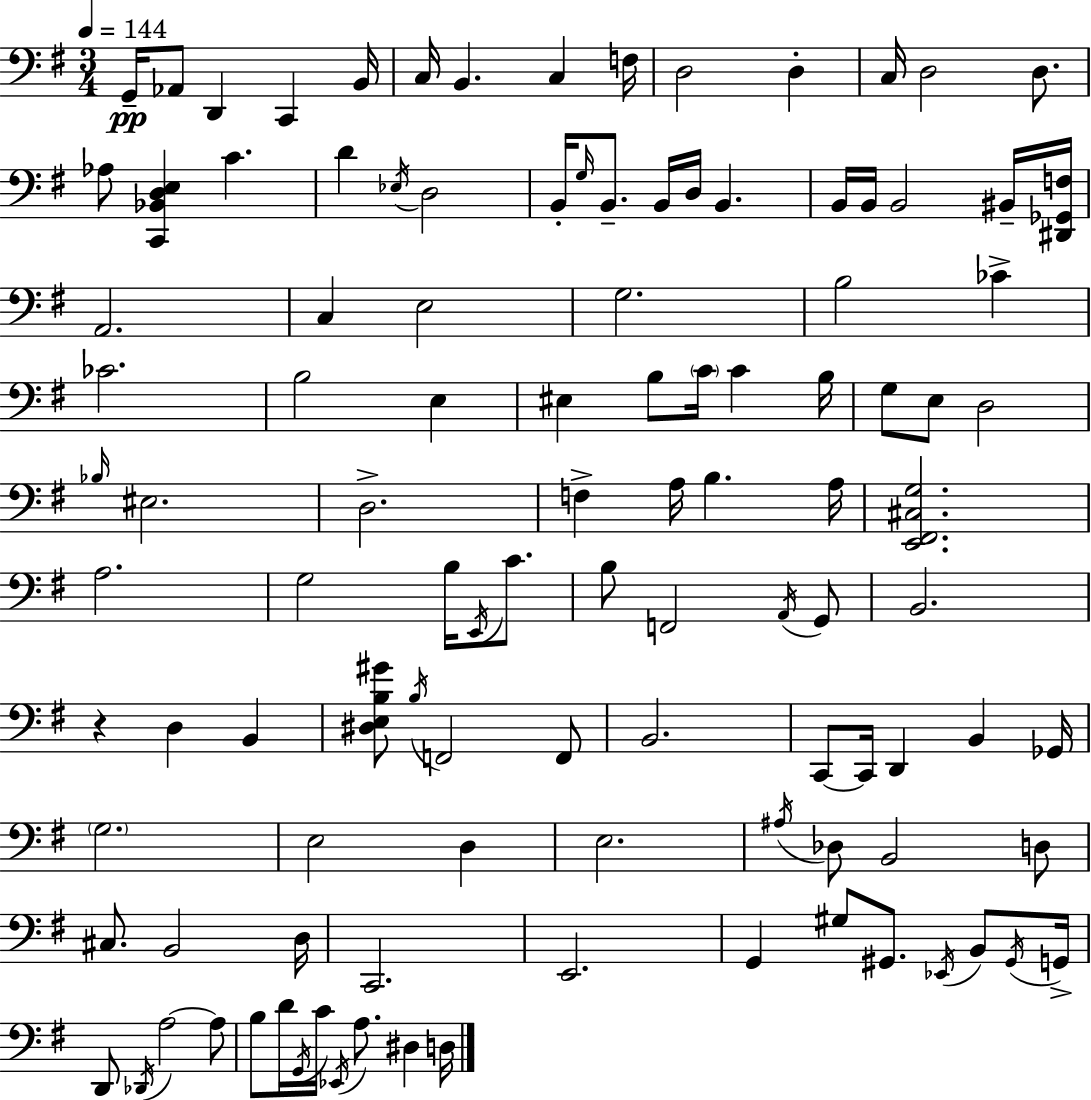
{
  \clef bass
  \numericTimeSignature
  \time 3/4
  \key g \major
  \tempo 4 = 144
  g,16--\pp aes,8 d,4 c,4 b,16 | c16 b,4. c4 f16 | d2 d4-. | c16 d2 d8. | \break aes8 <c, bes, d e>4 c'4. | d'4 \acciaccatura { ees16 } d2 | b,16-. \grace { g16 } b,8.-- b,16 d16 b,4. | b,16 b,16 b,2 bis,16-- <dis, ges, f>16 | \break a,2. | c4 e2 | g2. | b2 ces'4-> | \break ces'2. | b2 e4 | eis4 b8 \parenthesize c'16 c'4 b16 | g8 e8 d2 | \break \grace { bes16 } eis2. | d2.-> | f4-> a16 b4. a16 | <e, fis, cis g>2. | \break a2. | g2 b16 \acciaccatura { e,16 } c'8. | b8 f,2 \acciaccatura { a,16 } g,8 | b,2. | \break r4 d4 b,4 | <dis e b gis'>8 \acciaccatura { b16 } f,2 f,8 | b,2. | c,8~ c,16 d,4 b,4 ges,16 | \break \parenthesize g2. | e2 d4 | e2. | \acciaccatura { ais16 } des8 b,2 d8 | \break cis8. b,2 d16 | c,2. | e,2. | g,4 gis8 gis,8. \acciaccatura { ees,16 } b,8 \acciaccatura { gis,16 } g,16-> | \break d,8 \acciaccatura { des,16 } a2~ a8 | b8 d'16 \acciaccatura { g,16 } c'16 \acciaccatura { ees,16 } a8. dis4 d16 | \bar "|."
}